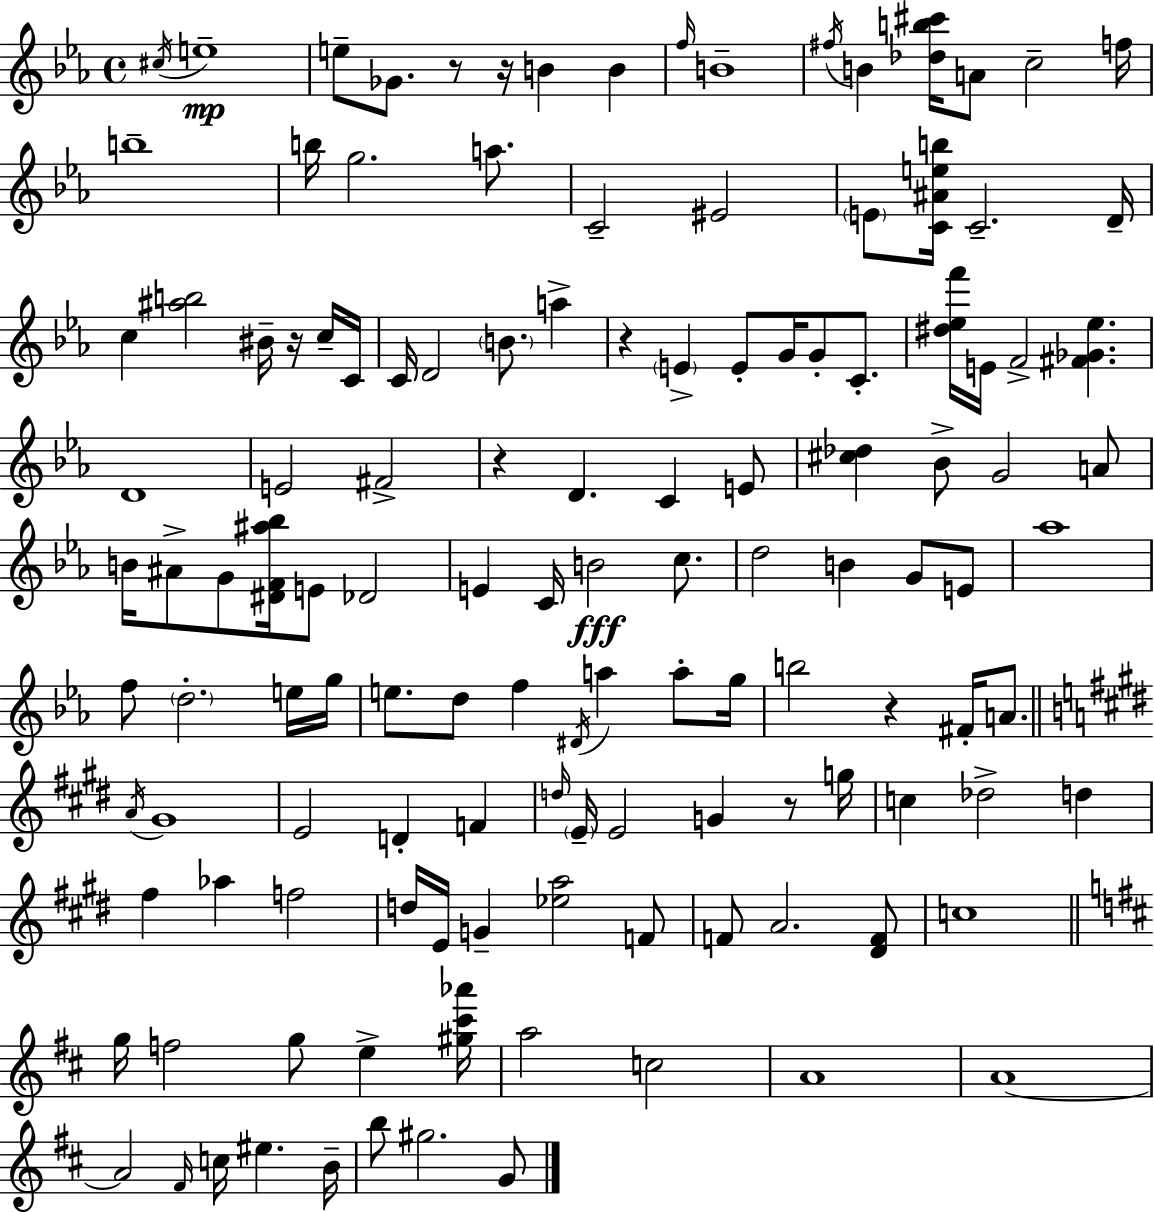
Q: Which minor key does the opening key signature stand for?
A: C minor